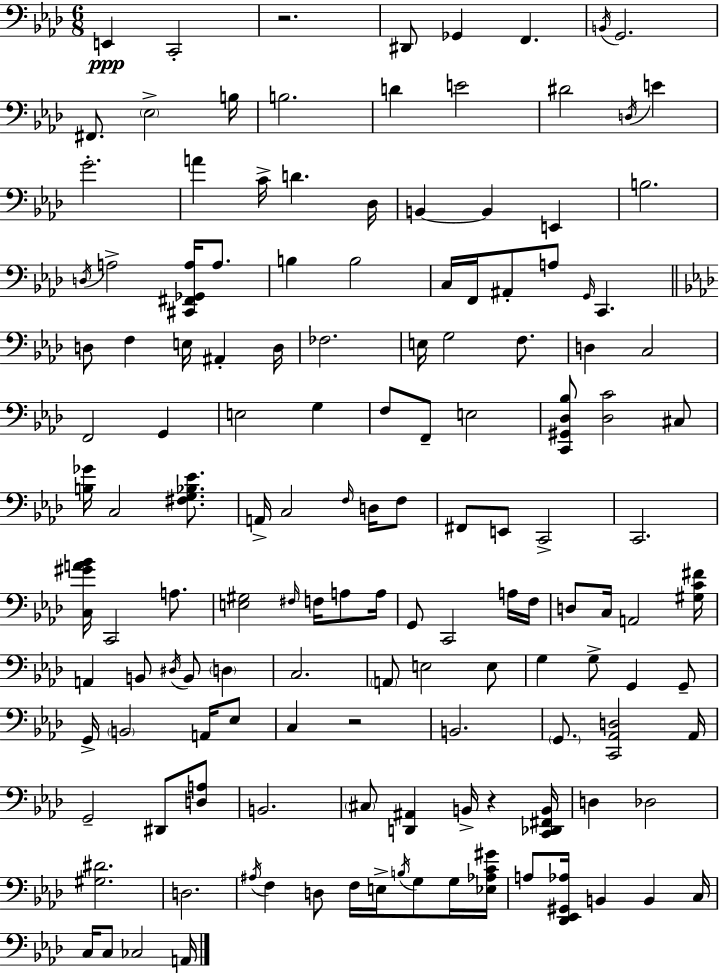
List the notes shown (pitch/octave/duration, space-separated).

E2/q C2/h R/h. D#2/e Gb2/q F2/q. {B2/s} G2/h. F#2/e. Eb3/h B3/s B3/h. D4/q E4/h D#4/h {D3/s} E4/q G4/h. A4/q C4/s D4/q. Db3/s B2/q B2/q E2/q B3/h. {D3/s} A3/h [C#2,F#2,Gb2,A3]/s A3/e. B3/q B3/h C3/s F2/s A#2/e A3/e {G2/s} C2/q. D3/e F3/q E3/s A#2/q D3/s Fb3/h. E3/s G3/h F3/e. D3/q C3/h F2/h G2/q E3/h G3/q F3/e F2/e E3/h [C2,G#2,Db3,Bb3]/e [Db3,C4]/h C#3/e [B3,Gb4]/s C3/h [F#3,G3,Bb3,Eb4]/e. A2/s C3/h {F3/s} D3/s F3/e F#2/e E2/e C2/h C2/h. [C3,G#4,A4,Bb4]/s C2/h A3/e. [E3,G#3]/h {F#3/s} F3/s A3/e A3/s G2/e C2/h A3/s F3/s D3/e C3/s A2/h [G#3,C4,F#4]/s A2/q B2/e {D#3/s} B2/e D3/q C3/h. A2/e E3/h E3/e G3/q G3/e G2/q G2/e G2/s B2/h A2/s Eb3/e C3/q R/h B2/h. G2/e. [C2,Ab2,D3]/h Ab2/s G2/h D#2/e [D3,A3]/e B2/h. C#3/e [D2,A#2]/q B2/s R/q [C2,Db2,F#2,B2]/s D3/q Db3/h [G#3,D#4]/h. D3/h. {A#3/s} F3/q D3/e F3/s E3/s {B3/s} G3/e G3/s [Eb3,Ab3,C4,G#4]/s A3/e [Db2,Eb2,G#2,Ab3]/s B2/q B2/q C3/s C3/s C3/e Cb3/h A2/s